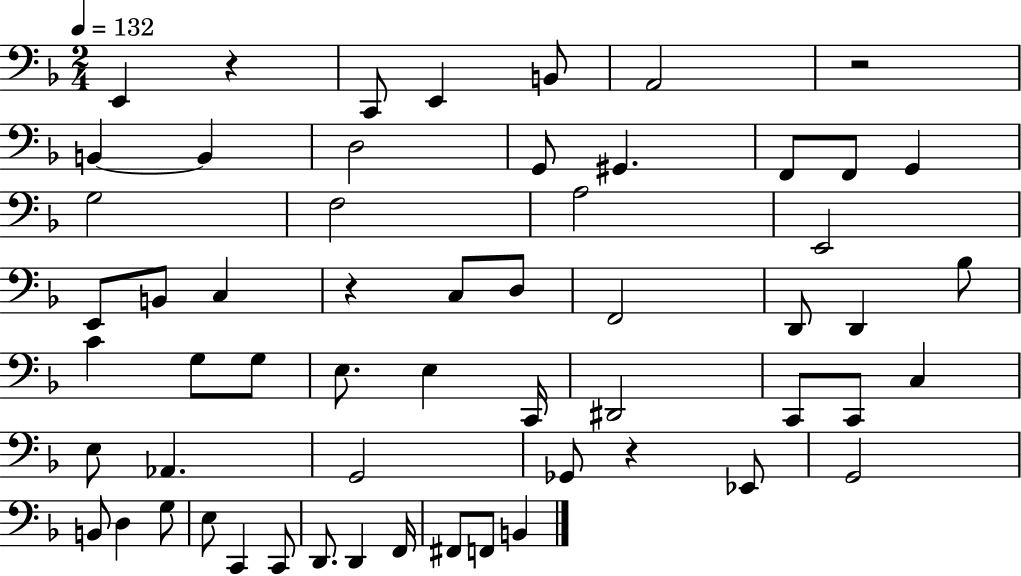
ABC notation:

X:1
T:
M:2/4
L:1/8
Q:1/4=132
K:F clef=bass
E,,2 z2 | C,, E,,2 =B,, | A,,4 | z4 |
=B,,2- =B,,2 | D,4 | G,, ^G,,3 | F,, F,, G,,2 |
G,4 | F,4 | A,4 | E,,4 |
E,, =B,, C,2 | z2 C, D, | F,,4 | D,, D,,2 B, |
C2 G, G, | E,3/2 E,2 C,,/2 | ^D,,4 | C,, C,, C,2 |
E, _A,,3 | G,,4 | _G,, z2 _E,, | G,,4 |
=B,, D,2 G, | E, C,,2 C,, | D,,3/2 D,,2 F,,/2 | ^F,, =F,, =B,,2 |]